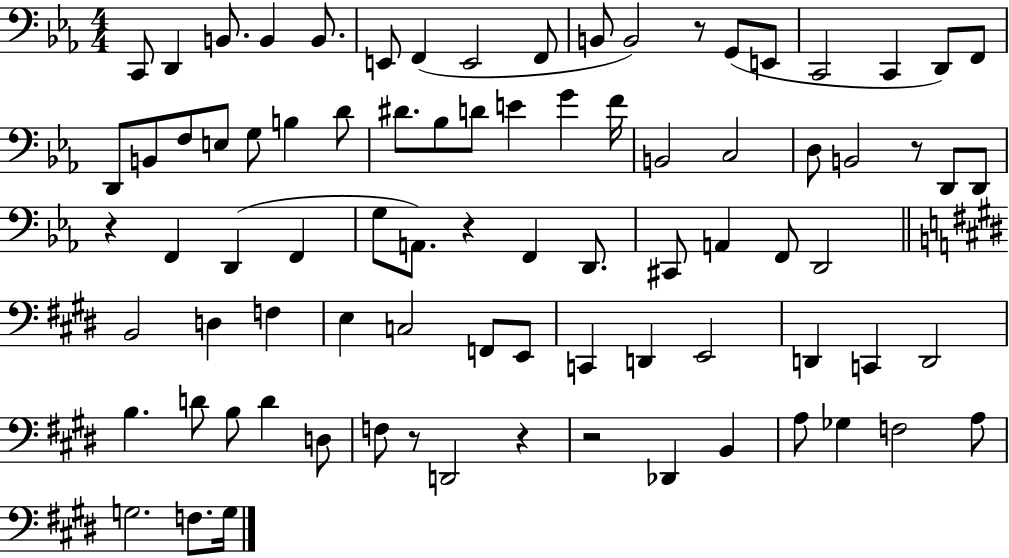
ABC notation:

X:1
T:
M:4/4
L:1/8
K:Eb clef=bass
C,, D,,2 =B,,3/2 =B,,2 =B,,3/2 | =E,, (F,,2 =E,,4 F,, | =B,, =B,,4) z (G,, =E,, | C,,4 C,,2 D,,) F,, |
D,, =B,, F, =E, G, =B,2 D | ^D3/2 B, =D =E2 G2 F/2 | =B,,4 C,4 | D, =B,,4 z D,, D,, |
z2 F,,2 (D,,2 F,,2 | G, =A,,3/2) z2 F,,2 D,,3/2 | ^C,, =A,,2 F,, D,,4 ||
K:E clef=bass
B,,4 =D,2 =F,2 | E,2 =C,4 =F,, E,, | =C,,2 =D,,2 E,,4 | =D,,2 =C,,2 =D,,4 |
B,3 =D B, =D2 =D, | =F, z =D,,4 z2 | z4 _D,,2 B,,2 | A, _G,2 =F,4 A, |
=G,6 =F,3/2 =G,/2 |]